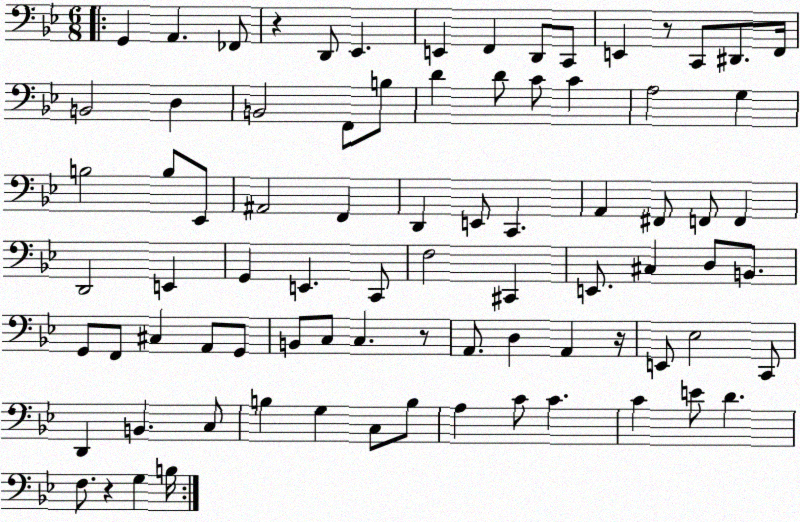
X:1
T:
M:6/8
L:1/8
K:Bb clef=bass
|: G,,2 A,,3 _F,, | z2 D,, E,,3 | =E,,2 F,,2 D,, C,, | =E,,2 z C,, ^D,,3/2 F,,/2 |
=B,,4 D,2 | =B,,4 F,, =B, | D2 D C C2 | A,4 G,2 |
=B,4 =B, E,, | ^A,,4 F,,2 | D,,2 =E,, C,,3 | A,,2 ^F,, =F,, =F,,2 |
D,,4 =E,,2 | G,,2 =E,,3 C,, | F,4 ^C,,2 | =E,,3/2 ^C,2 D, =B,,3/2 |
G,, F,, ^C,2 A,, G,, | =B,, C, C,3 z | A,,3/2 D,2 A,,2 z/2 | =E,, _E,4 C,, |
D,,2 =B,,3 C, | =B,2 G,2 C, =B, | A,2 C C3 | C2 =E D3 |
F,3/2 z2 G,2 =B,/2 :|